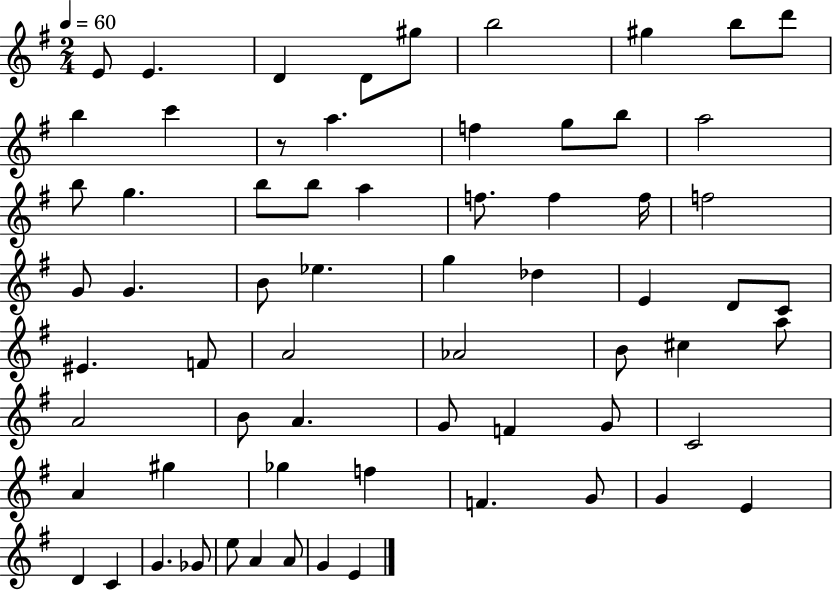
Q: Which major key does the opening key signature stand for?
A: G major